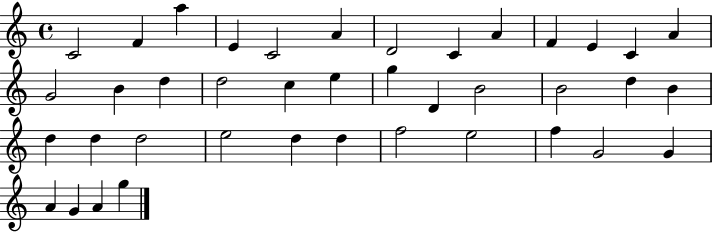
{
  \clef treble
  \time 4/4
  \defaultTimeSignature
  \key c \major
  c'2 f'4 a''4 | e'4 c'2 a'4 | d'2 c'4 a'4 | f'4 e'4 c'4 a'4 | \break g'2 b'4 d''4 | d''2 c''4 e''4 | g''4 d'4 b'2 | b'2 d''4 b'4 | \break d''4 d''4 d''2 | e''2 d''4 d''4 | f''2 e''2 | f''4 g'2 g'4 | \break a'4 g'4 a'4 g''4 | \bar "|."
}